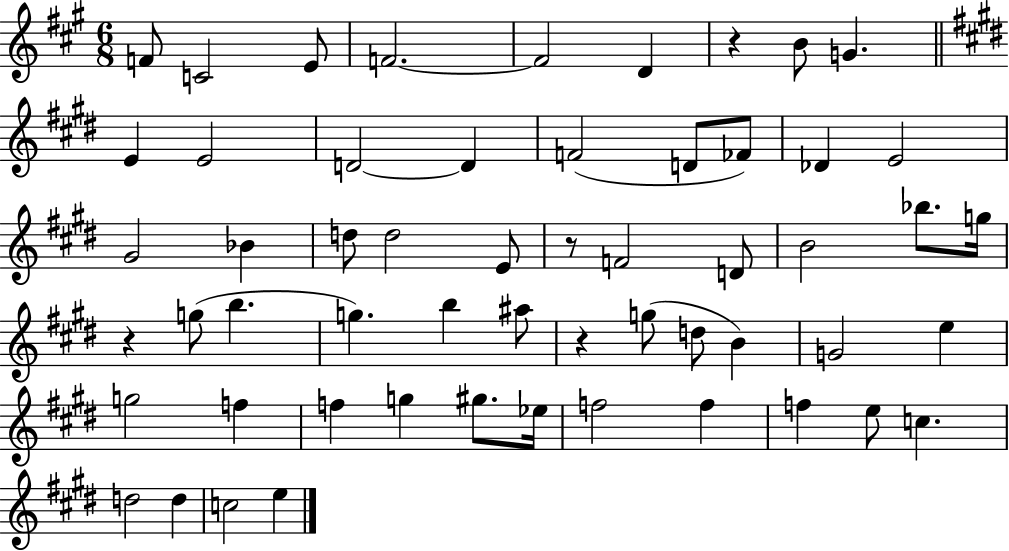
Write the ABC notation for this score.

X:1
T:
M:6/8
L:1/8
K:A
=F =C4 E | =F6- | =F4 D2 | z2 B =G3 ||
K:E
E2 E4 | =D4- =D2 | (=F4 =D _F) | _D2 E4 |
G4 _B2 | =d =d4 E | z =F4 =D | B4 _b3/2 =g/2 |
z2 (=g b3 | =g3) b2 ^a | z2 (=g =d B2) | =G4 e2 |
=g4 =f2 | =f2 =g2 ^g3/2 _e/2 | =f4 =f2 | =f2 e =c3 |
=d4 =d2 | =c4 e2 |]